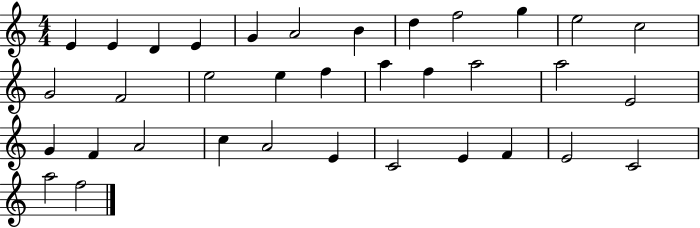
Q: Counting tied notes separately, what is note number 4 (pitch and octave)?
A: E4